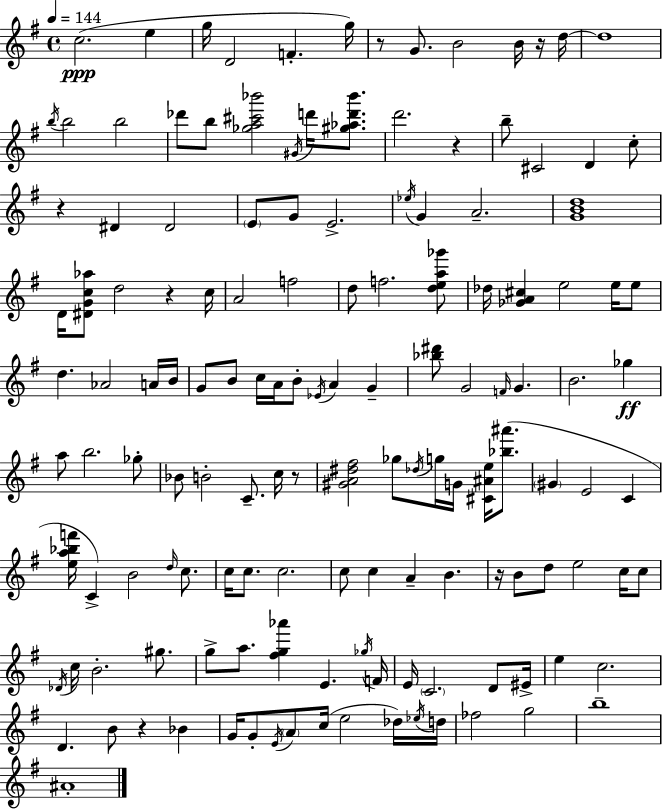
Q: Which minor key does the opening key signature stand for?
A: E minor